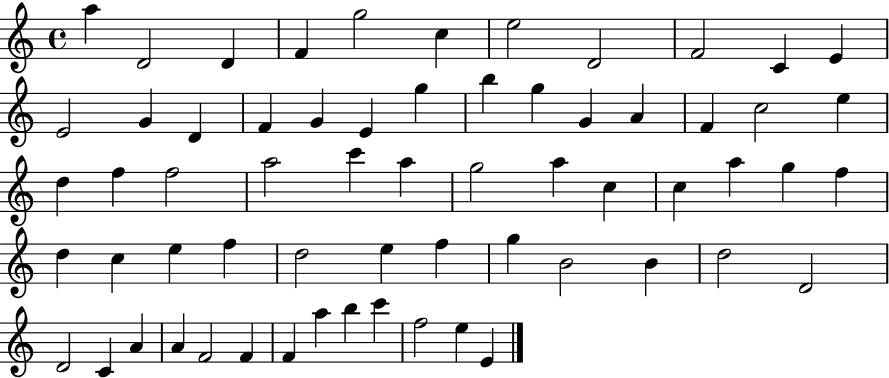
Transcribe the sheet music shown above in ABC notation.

X:1
T:
M:C
L:1/8
K:C
a2 D4 D2 | F2 g4 c2 | e4 D4 | F4 C2 E2 |
E4 G2 D2 | F2 G2 E2 g2 | b2 g2 G2 A2 | F2 c4 e2 |
d2 f2 f4 | a4 c'2 a2 | g4 a2 c2 | c2 a2 g2 f2 |
d2 c2 e2 f2 | d4 e2 f2 | g2 B4 B2 | d4 D4 |
D4 C2 A2 | A2 F4 F2 | F2 a2 b2 c'2 | f4 e2 E2 |]